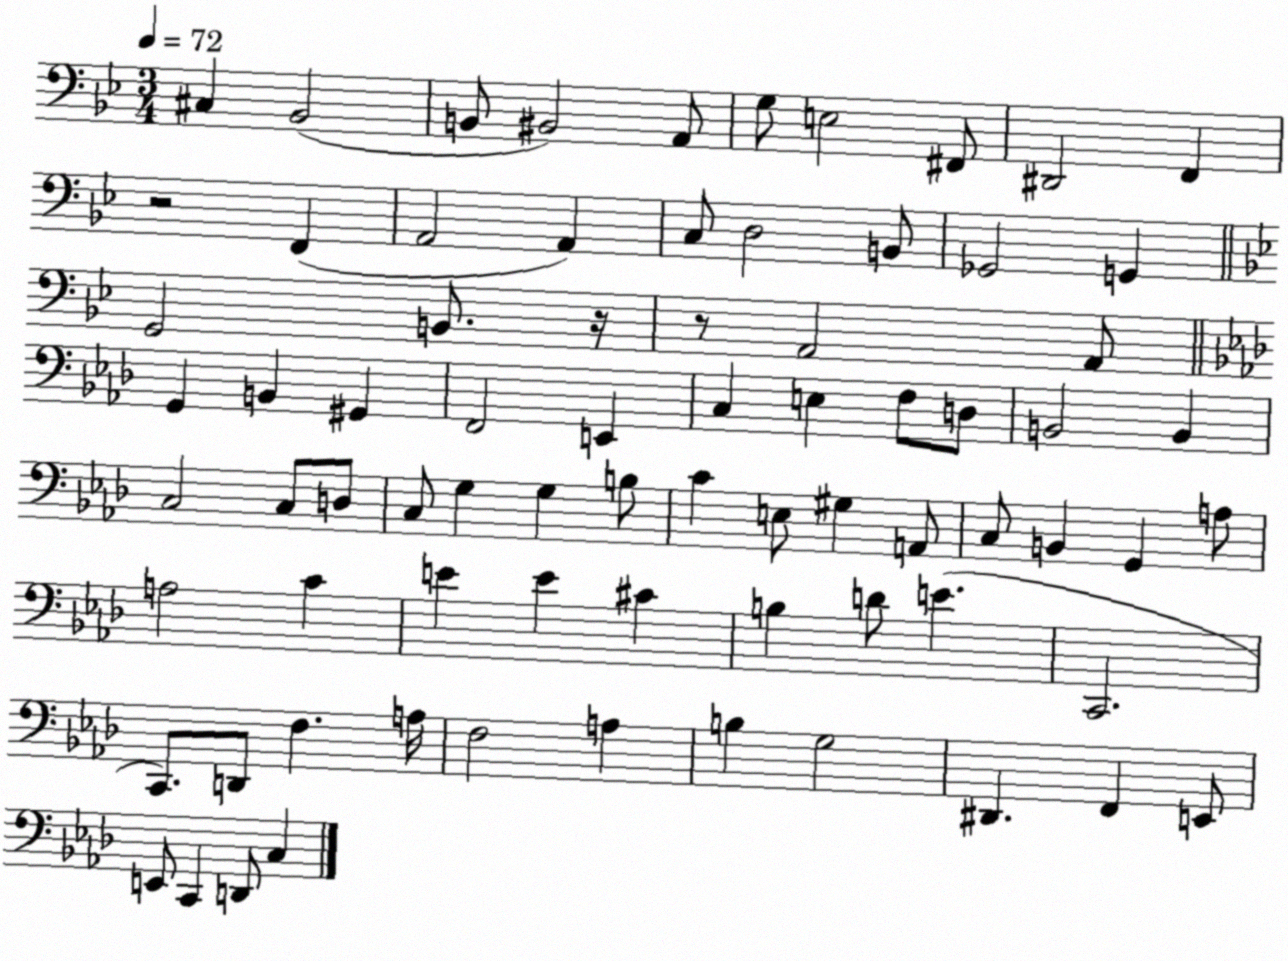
X:1
T:
M:3/4
L:1/8
Q:1/4=72
K:Bb clef=bass
^C,2 (B,,4 | =B,, ^B,,4) A,, | G, =E,4 ^F,, | ^D,,4 F,,2 |
z4 (F,,2 | A,,4 A,,2) | C, D,4 =B,, | _G,,4 =G,,2 ||
K:Bb clef=bass
G,,4 =B,,3/2 z/2 | z A,,4 A,, ||
K:Ab clef=bass
G,,2 =B,,2 ^G,,2 | F,,4 =E,,2 | C,2 =E,2 F, =D, | =B,,4 =B,,2 |
C,4 C, =D, | C, G,2 G,2 =B, | C2 =E, ^G,2 =A,, | C, =B,,2 G,,2 =A, |
=A,4 C2 | =E2 =E2 ^C2 | =B,2 =D (=E3 | C,,6 |
C,,3/2) =D,, F,3 =A,/2 | F,4 =A,2 | =B,2 G,4 | ^D,,3 F,,2 =E,, |
=E,, C,,2 =D,, C,2 |]